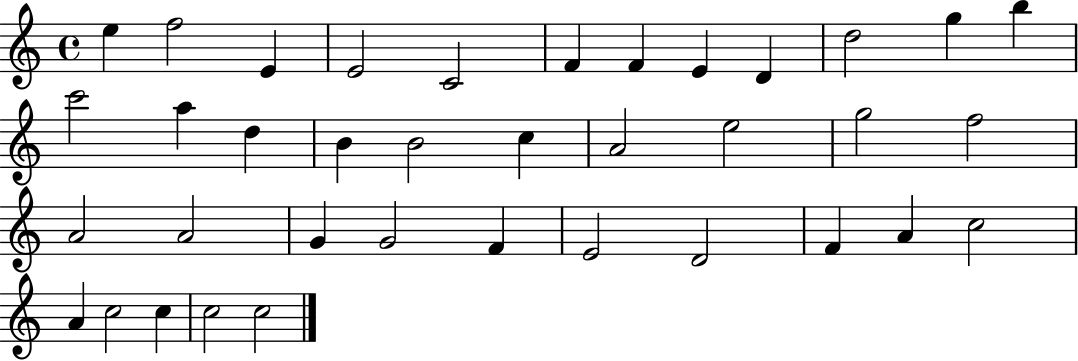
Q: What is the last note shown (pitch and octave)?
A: C5